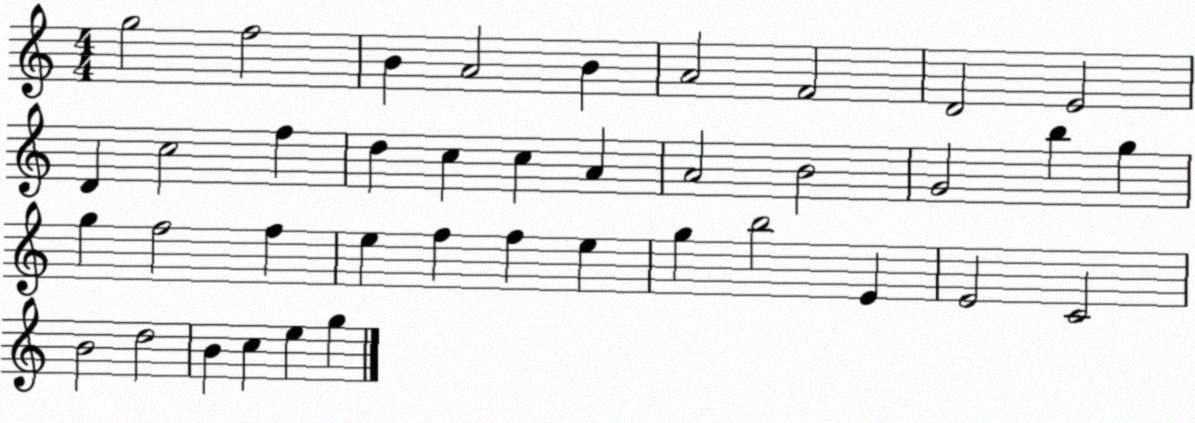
X:1
T:
M:4/4
L:1/8
K:C
g4 f4 | B2 A4 B2 | A4 F4 | D4 E4 |
D2 c4 f2 | d2 c2 c2 A2 | A4 B4 | G4 b2 g2 |
g2 f4 f2 | e2 f2 f2 e2 | g2 b4 E2 | E4 C4 |
B4 d4 | B2 c2 e2 g2 |]